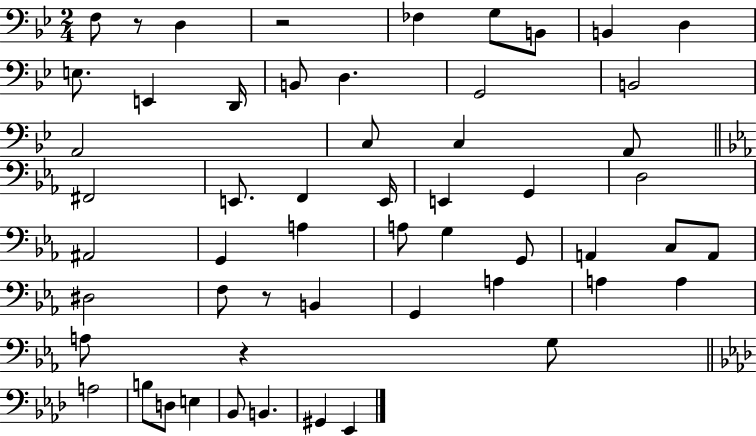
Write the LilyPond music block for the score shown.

{
  \clef bass
  \numericTimeSignature
  \time 2/4
  \key bes \major
  f8 r8 d4 | r2 | fes4 g8 b,8 | b,4 d4 | \break e8. e,4 d,16 | b,8 d4. | g,2 | b,2 | \break a,2 | c8 c4 a,8 | \bar "||" \break \key ees \major fis,2 | e,8. f,4 e,16 | e,4 g,4 | d2 | \break ais,2 | g,4 a4 | a8 g4 g,8 | a,4 c8 a,8 | \break dis2 | f8 r8 b,4 | g,4 a4 | a4 a4 | \break a8 r4 g8 | \bar "||" \break \key f \minor a2 | b8 d8 e4 | bes,8 b,4. | gis,4 ees,4 | \break \bar "|."
}